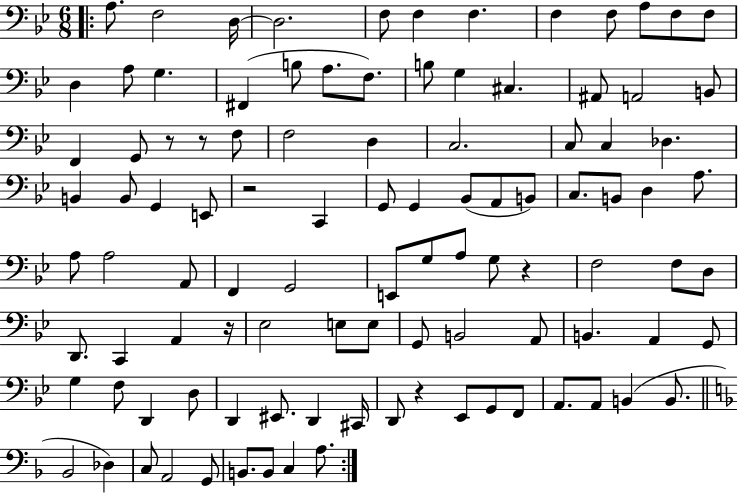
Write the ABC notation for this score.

X:1
T:
M:6/8
L:1/8
K:Bb clef=bass
|: A,3/2 F,4 D,/2- | D,6 | F, F,2 F,3 | F,2 F, A, F, F, |
D,2 A, G,3 | (^F,,2 =B, A,3/2 =F,3/2) | =B, G,2 ^C,3 | ^A,, =A,,4 =B,, |
F,,2 G,, z z F, | F,4 D,2 | C,6 | C, C,2 _D,3 |
=B,,2 =B,, G,,2 =E,, | z4 C,,2 | G,, G,,2 (B,, A,, =B,,) | C,3/2 =B,, D,2 A,3/2 |
A, A,4 A,, | F,,2 G,,4 | =E,, G, A, G, z2 | F,4 F, D, |
D,,3/2 C,,2 A,,2 z/2 | E,4 =E, =E, | G,, =B,,4 A,, | =B,,3 A,,2 G,, |
G,2 F, D,,2 D, | D,,2 ^E,,3/2 D,,2 ^C,,/2 | D,, z2 E,, G,, F,, | A,,3/2 A,, (=B,,2 =B,,3/2 ||
K:F clef=bass
B,,4 _D,2) | C, A,,4 G,, | =B,,3/2 =B,, C,2 A,3/2 :|